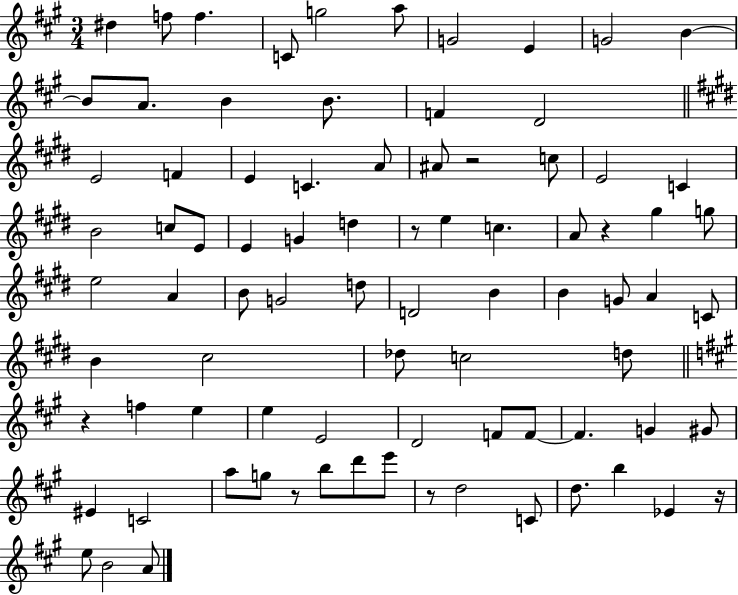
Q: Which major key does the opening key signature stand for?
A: A major